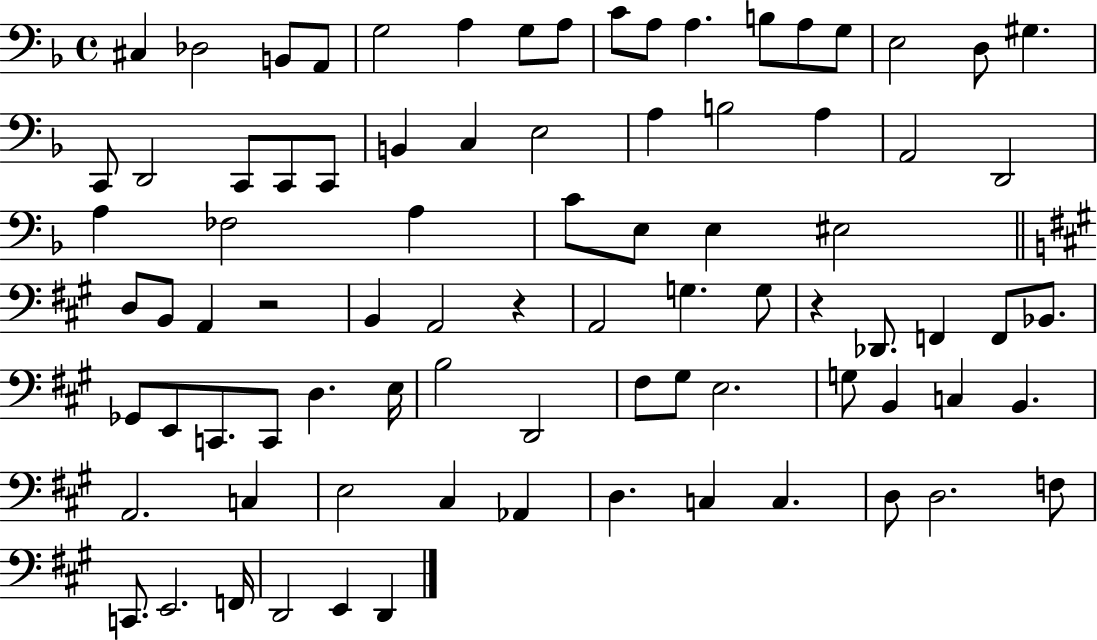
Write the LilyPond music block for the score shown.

{
  \clef bass
  \time 4/4
  \defaultTimeSignature
  \key f \major
  cis4 des2 b,8 a,8 | g2 a4 g8 a8 | c'8 a8 a4. b8 a8 g8 | e2 d8 gis4. | \break c,8 d,2 c,8 c,8 c,8 | b,4 c4 e2 | a4 b2 a4 | a,2 d,2 | \break a4 fes2 a4 | c'8 e8 e4 eis2 | \bar "||" \break \key a \major d8 b,8 a,4 r2 | b,4 a,2 r4 | a,2 g4. g8 | r4 des,8. f,4 f,8 bes,8. | \break ges,8 e,8 c,8. c,8 d4. e16 | b2 d,2 | fis8 gis8 e2. | g8 b,4 c4 b,4. | \break a,2. c4 | e2 cis4 aes,4 | d4. c4 c4. | d8 d2. f8 | \break c,8. e,2. f,16 | d,2 e,4 d,4 | \bar "|."
}